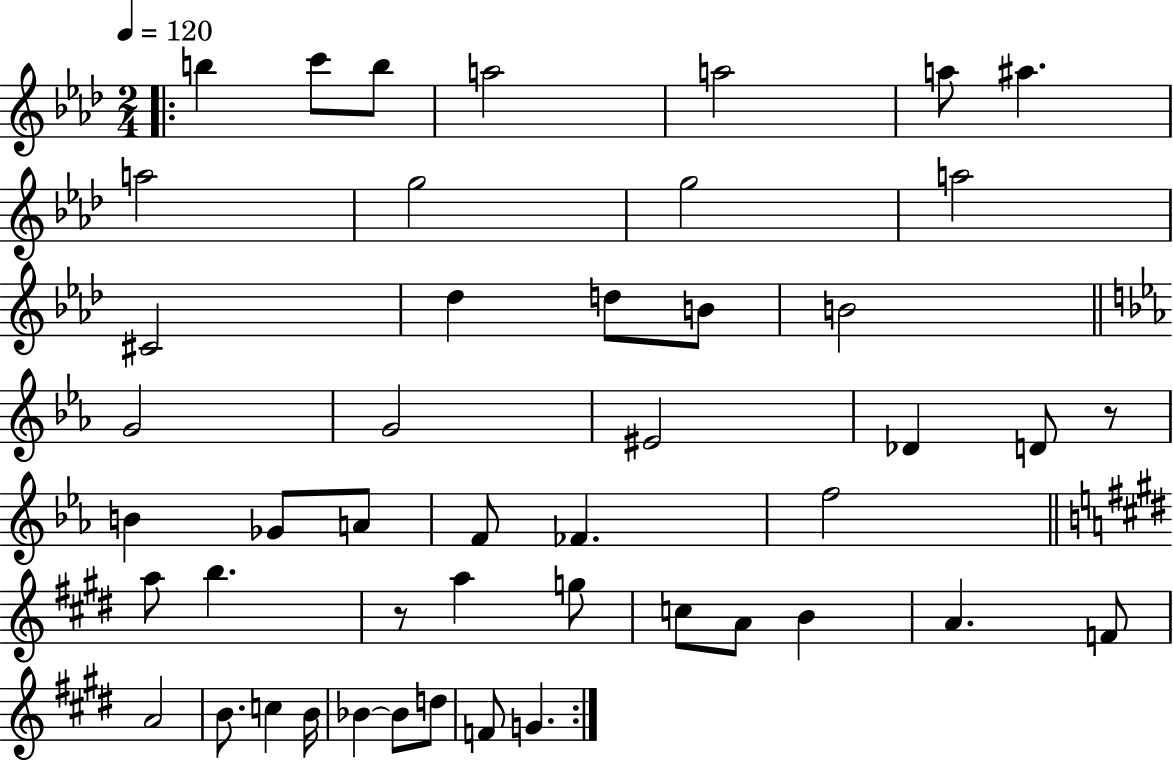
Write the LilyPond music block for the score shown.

{
  \clef treble
  \numericTimeSignature
  \time 2/4
  \key aes \major
  \tempo 4 = 120
  \repeat volta 2 { \bar ".|:" b''4 c'''8 b''8 | a''2 | a''2 | a''8 ais''4. | \break a''2 | g''2 | g''2 | a''2 | \break cis'2 | des''4 d''8 b'8 | b'2 | \bar "||" \break \key ees \major g'2 | g'2 | eis'2 | des'4 d'8 r8 | \break b'4 ges'8 a'8 | f'8 fes'4. | f''2 | \bar "||" \break \key e \major a''8 b''4. | r8 a''4 g''8 | c''8 a'8 b'4 | a'4. f'8 | \break a'2 | b'8. c''4 b'16 | bes'4~ bes'8 d''8 | f'8 g'4. | \break }
}